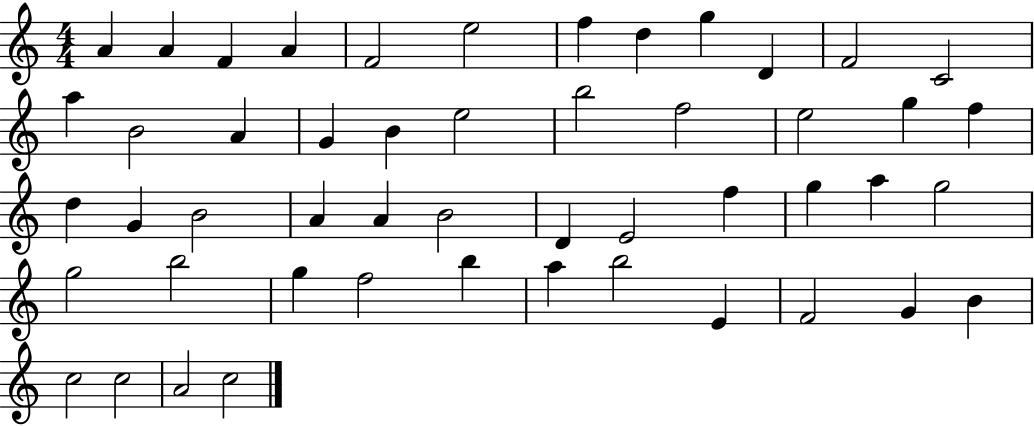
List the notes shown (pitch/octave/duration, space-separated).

A4/q A4/q F4/q A4/q F4/h E5/h F5/q D5/q G5/q D4/q F4/h C4/h A5/q B4/h A4/q G4/q B4/q E5/h B5/h F5/h E5/h G5/q F5/q D5/q G4/q B4/h A4/q A4/q B4/h D4/q E4/h F5/q G5/q A5/q G5/h G5/h B5/h G5/q F5/h B5/q A5/q B5/h E4/q F4/h G4/q B4/q C5/h C5/h A4/h C5/h